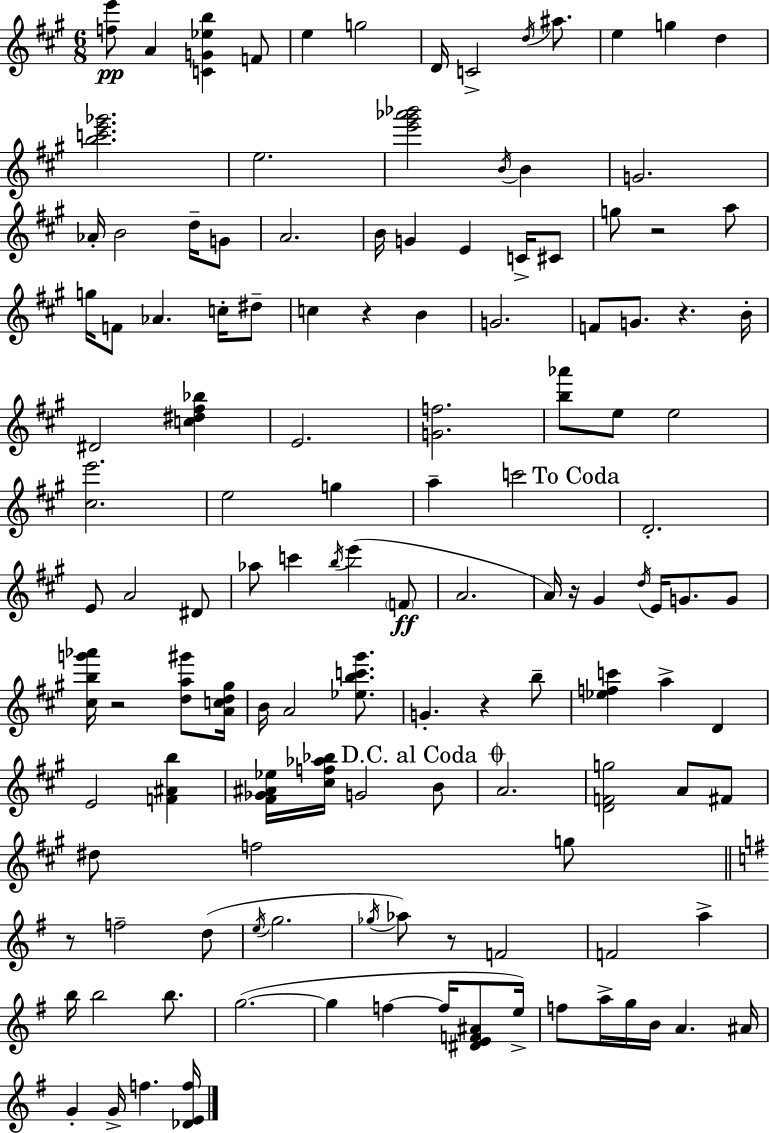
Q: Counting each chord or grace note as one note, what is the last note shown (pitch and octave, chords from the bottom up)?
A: [Db4,E4,F5]